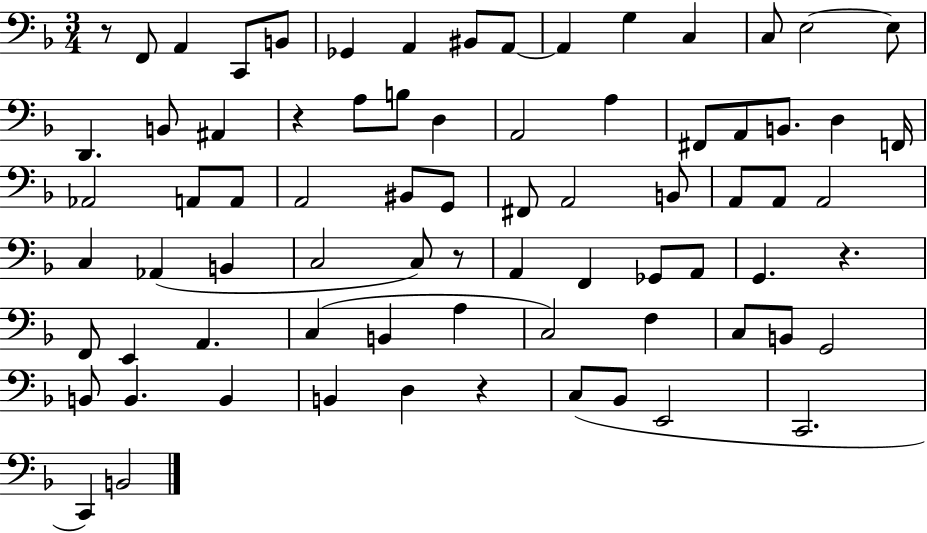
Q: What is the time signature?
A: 3/4